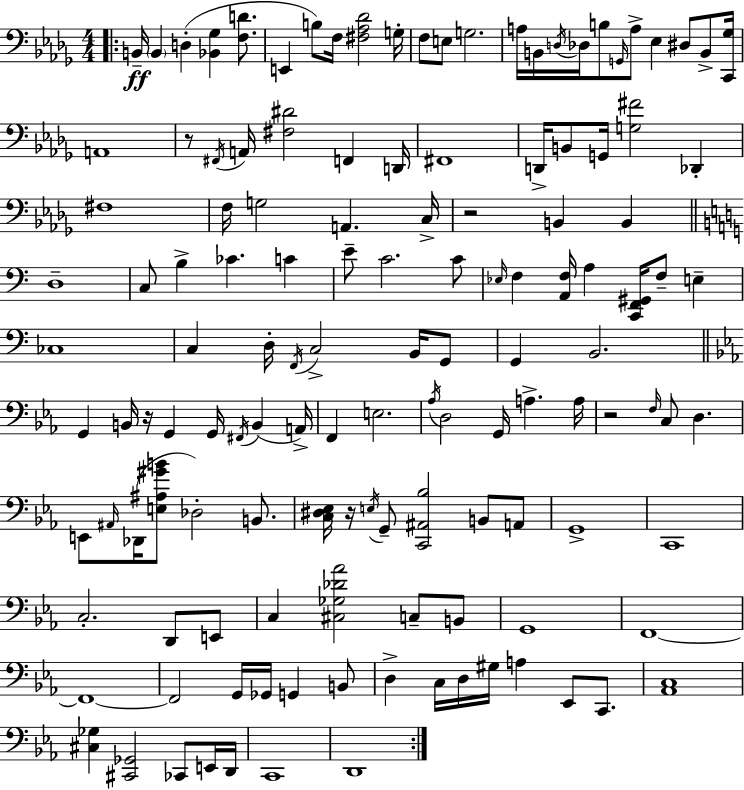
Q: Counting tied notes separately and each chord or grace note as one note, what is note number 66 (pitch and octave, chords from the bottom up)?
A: G2